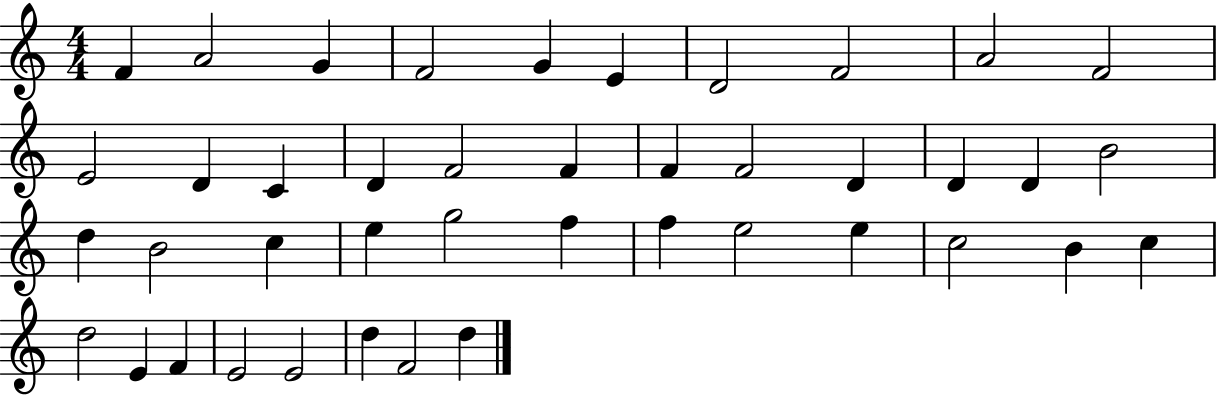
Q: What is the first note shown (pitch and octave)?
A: F4